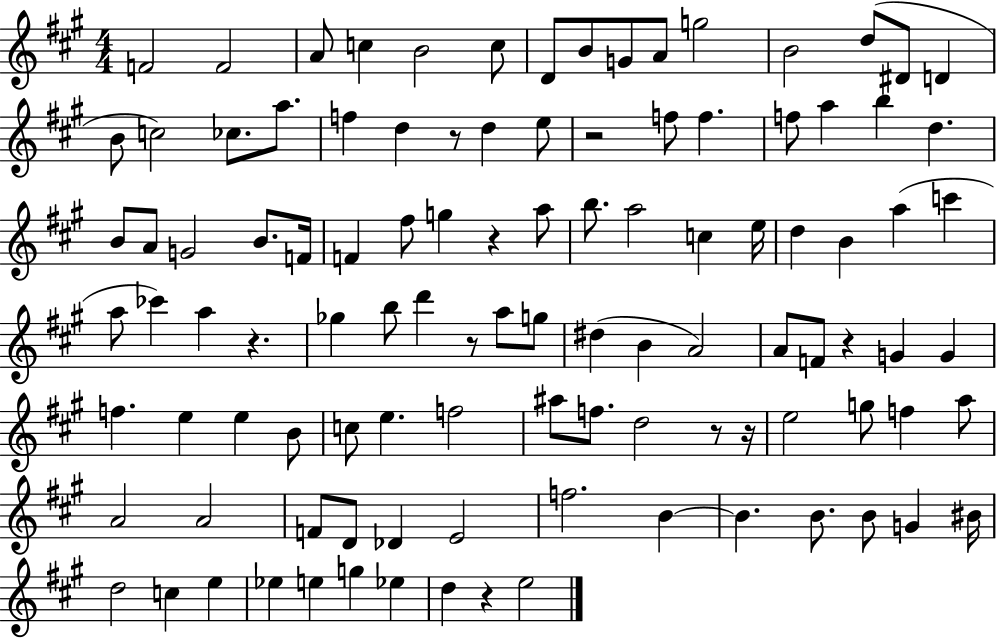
F4/h F4/h A4/e C5/q B4/h C5/e D4/e B4/e G4/e A4/e G5/h B4/h D5/e D#4/e D4/q B4/e C5/h Cb5/e. A5/e. F5/q D5/q R/e D5/q E5/e R/h F5/e F5/q. F5/e A5/q B5/q D5/q. B4/e A4/e G4/h B4/e. F4/s F4/q F#5/e G5/q R/q A5/e B5/e. A5/h C5/q E5/s D5/q B4/q A5/q C6/q A5/e Cb6/q A5/q R/q. Gb5/q B5/e D6/q R/e A5/e G5/e D#5/q B4/q A4/h A4/e F4/e R/q G4/q G4/q F5/q. E5/q E5/q B4/e C5/e E5/q. F5/h A#5/e F5/e. D5/h R/e R/s E5/h G5/e F5/q A5/e A4/h A4/h F4/e D4/e Db4/q E4/h F5/h. B4/q B4/q. B4/e. B4/e G4/q B#4/s D5/h C5/q E5/q Eb5/q E5/q G5/q Eb5/q D5/q R/q E5/h